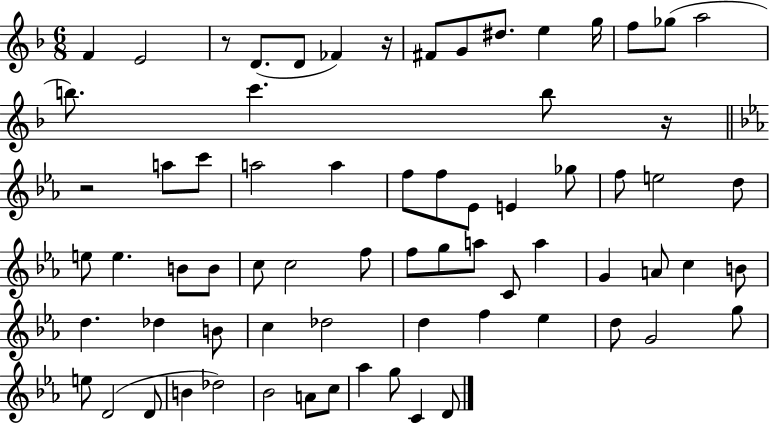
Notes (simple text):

F4/q E4/h R/e D4/e. D4/e Fb4/q R/s F#4/e G4/e D#5/e. E5/q G5/s F5/e Gb5/e A5/h B5/e. C6/q. B5/e R/s R/h A5/e C6/e A5/h A5/q F5/e F5/e Eb4/e E4/q Gb5/e F5/e E5/h D5/e E5/e E5/q. B4/e B4/e C5/e C5/h F5/e F5/e G5/e A5/e C4/e A5/q G4/q A4/e C5/q B4/e D5/q. Db5/q B4/e C5/q Db5/h D5/q F5/q Eb5/q D5/e G4/h G5/e E5/e D4/h D4/e B4/q Db5/h Bb4/h A4/e C5/e Ab5/q G5/e C4/q D4/e